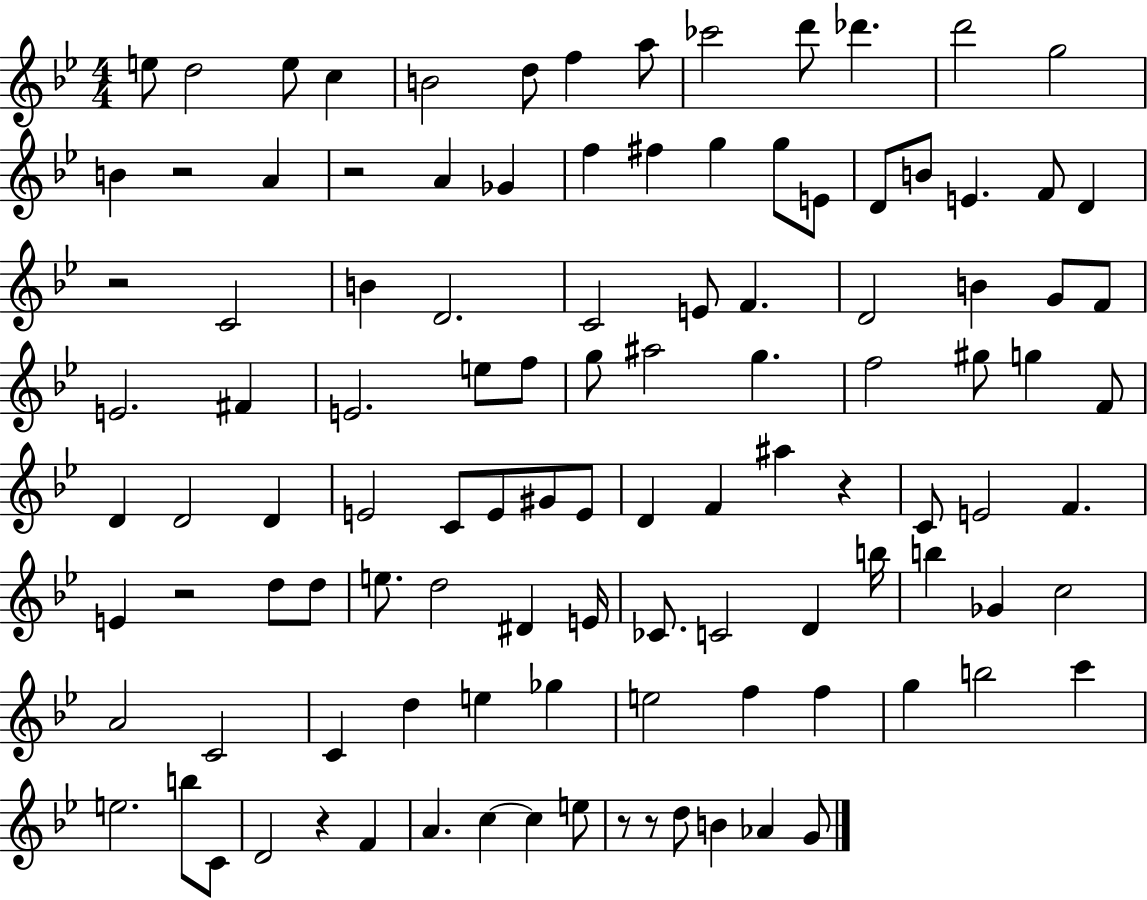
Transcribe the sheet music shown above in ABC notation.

X:1
T:
M:4/4
L:1/8
K:Bb
=e d4 =e c2 | =B4 d f2 a | _c'4 d' _d'3 | d'4 g4 |
=B2 z4 A2 | z4 A2 _G2 | f2 ^f2 g2 g =E | D =B =E3 F D2 |
z4 C4 | =B2 D6 | C4 =E F3 | D4 =B2 G F |
=E6 ^F2 | =E6 =e f | g ^a4 g3 | f4 ^g =g2 F |
D2 D4 D2 | =E4 C =E ^G =E | D2 F2 ^a2 z2 | C =E4 F3 |
=E2 z4 d d | =e3/2 d4 ^D2 =E/2 | _C3/2 =C4 D2 =b/2 | =b2 _G2 c4 |
A4 C4 | C2 d2 =e2 _g2 | =e4 f2 f2 | g2 =b4 c'2 |
=e6 =b C | D4 z2 F2 | A3 c2- c2 =e | z z d =B2 _A2 G |]